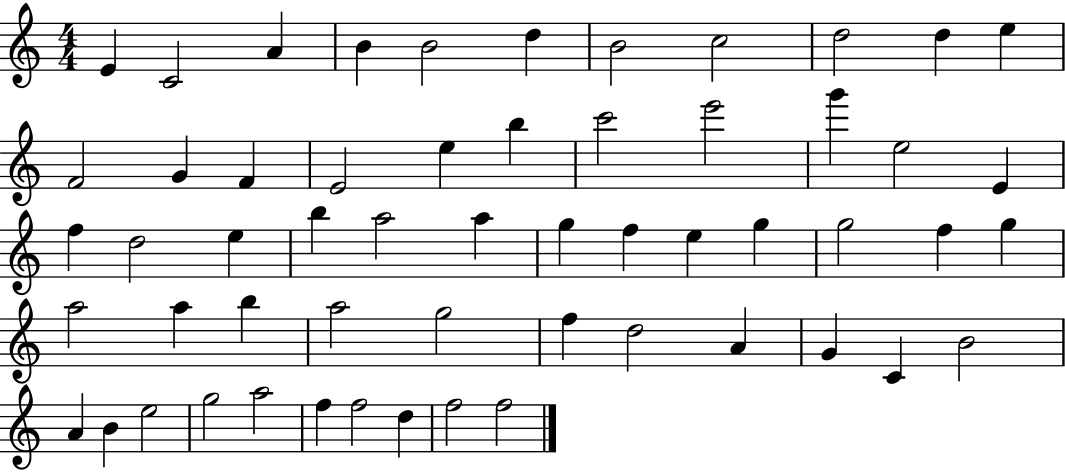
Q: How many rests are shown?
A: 0